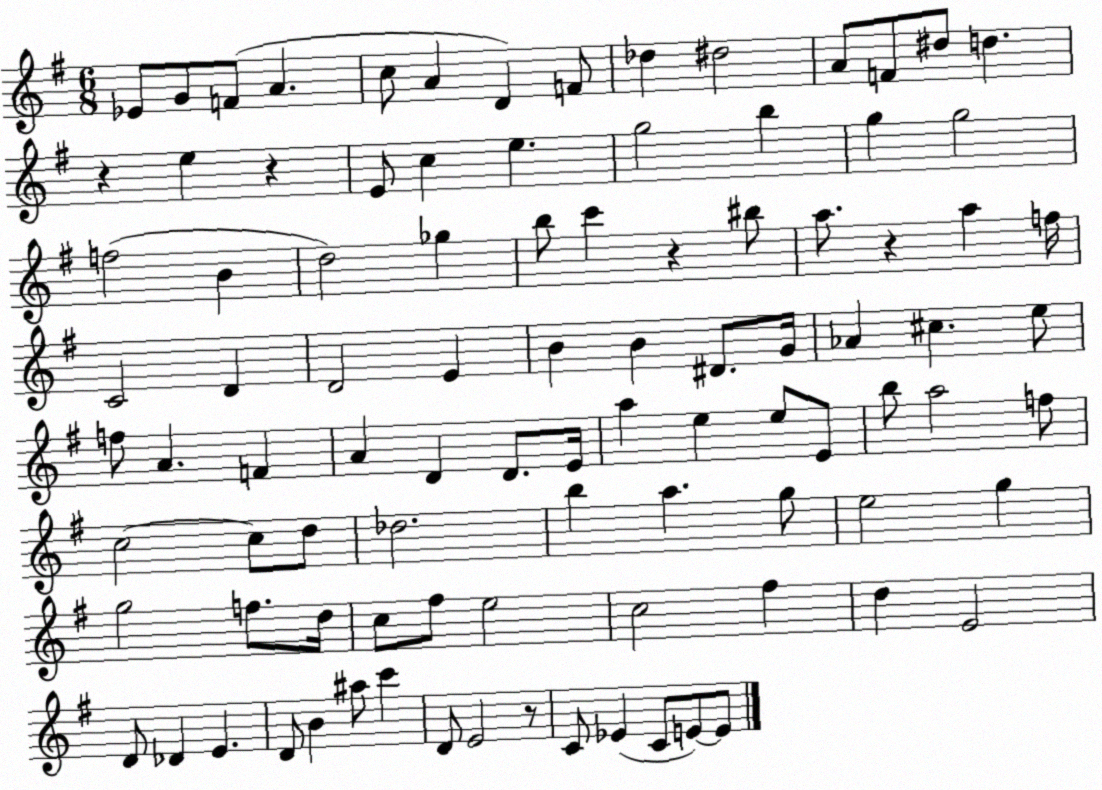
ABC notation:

X:1
T:
M:6/8
L:1/8
K:G
_E G (=F A3 | c A2 D2) =F | _d2 ^d4 | A =F ^d =d3 |
z2 e2 z2 | E c2 e3 | g4 b2 | g2 g4 |
(=f4 B2 | d4) _g2 | b c'2 z2 ^b | a3/2 z2 a2 =f/2 |
C4 D2 | D4 E2 | B2 B2 ^D3/2 G/2 | _A2 ^c3 e |
=f A3 =F2 | A2 D2 D3/2 E/2 | a2 e2 e E | b a4 =f |
c4- c d | _d6 | b2 a3 g | e4 g2 |
g4 =f3/2 d/2 | c f e4 | c4 f2 | d2 E4 |
D _D2 E3 | D B2 ^a c'2 | D E4 z | C (_E2 C =E-) =E |]